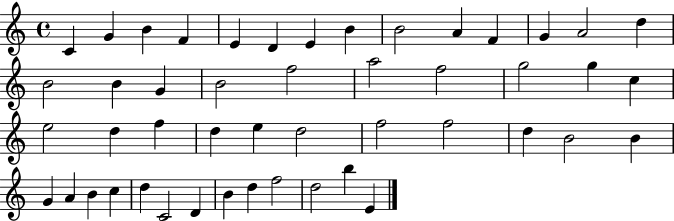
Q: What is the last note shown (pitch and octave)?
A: E4